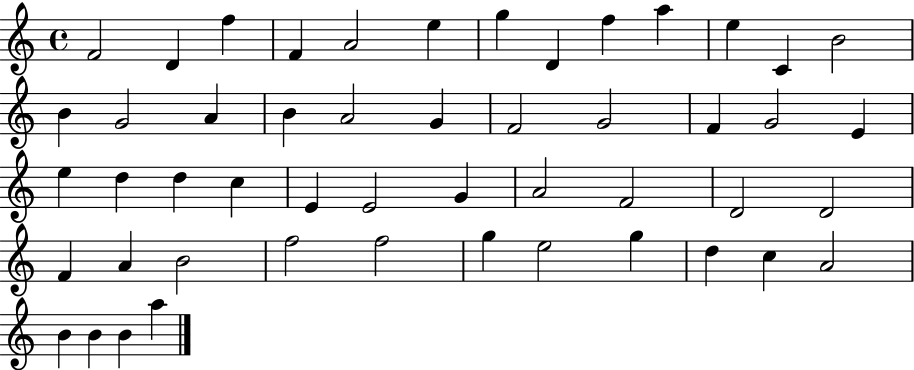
X:1
T:
M:C
L:1/8
K:C
F4 D2 f2 | F2 A4 e2 | g2 D2 f2 a2 | e2 C2 B4 |
B2 G4 A2 | B2 A4 G2 | F4 G4 | F2 G4 E2 |
e2 d2 d2 c2 | E2 E4 G2 | A4 F4 | D4 D4 |
F2 A2 B4 | f4 f4 | g2 e4 g2 | d2 c2 A4 |
B2 B2 B2 a2 |]